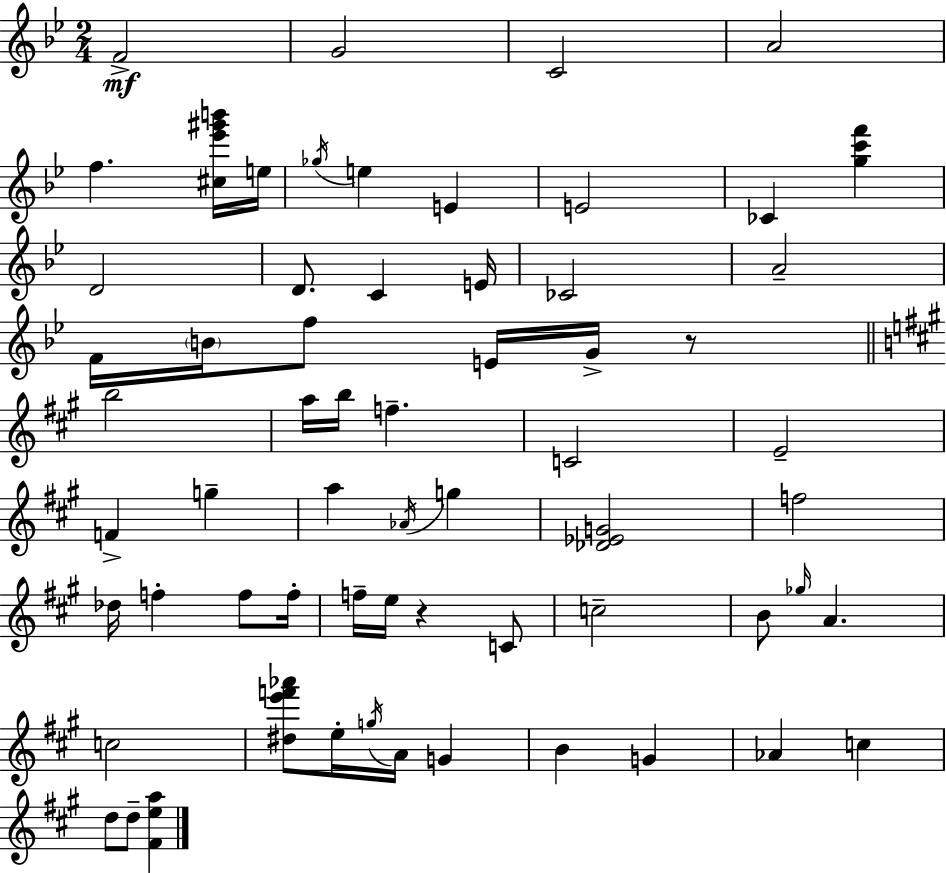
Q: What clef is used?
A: treble